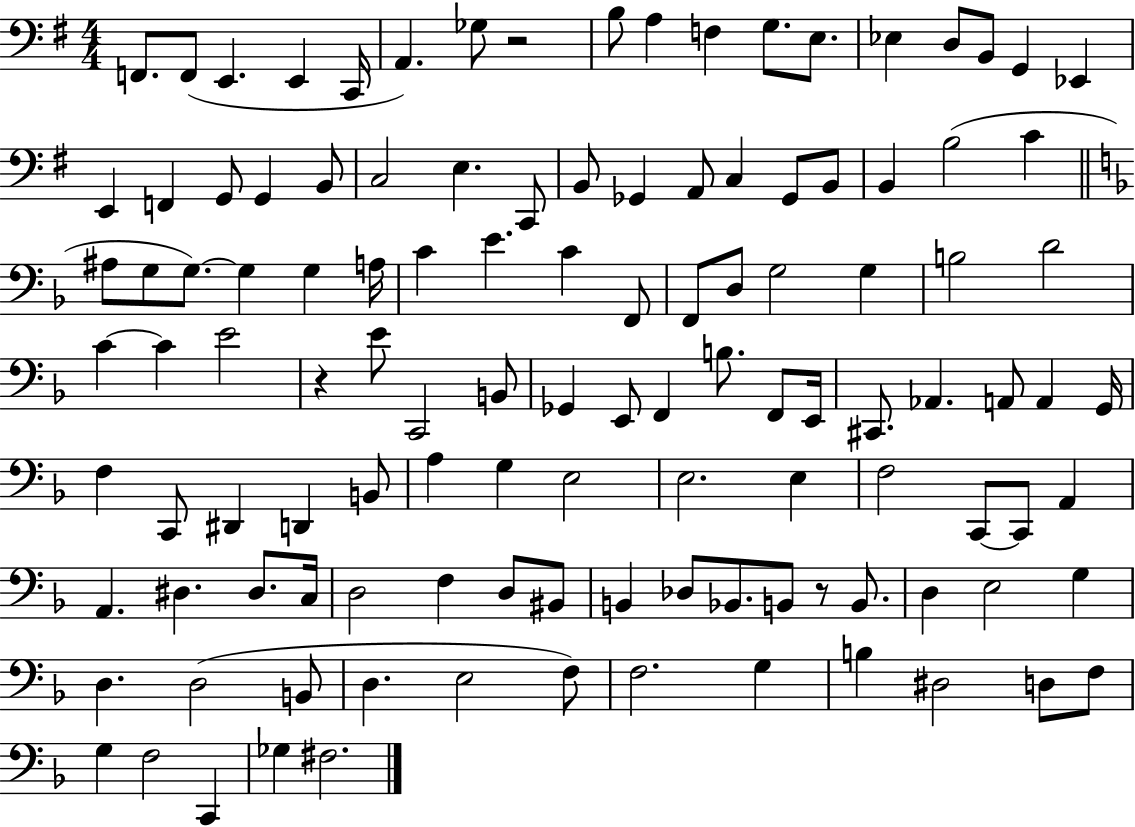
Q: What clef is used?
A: bass